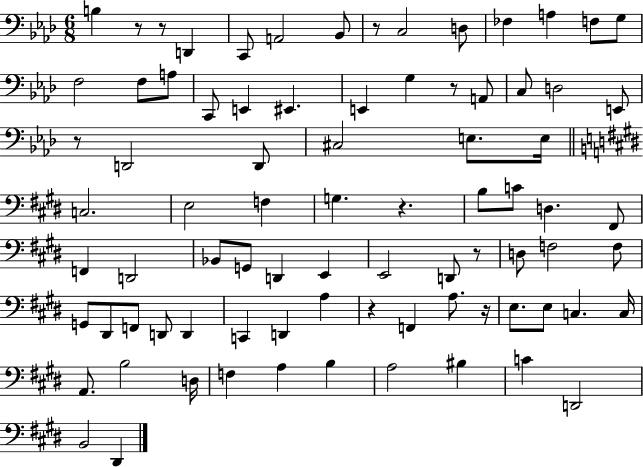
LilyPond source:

{
  \clef bass
  \numericTimeSignature
  \time 6/8
  \key aes \major
  b4 r8 r8 d,4 | c,8 a,2 bes,8 | r8 c2 d8 | fes4 a4 f8 g8 | \break f2 f8 a8 | c,8 e,4 eis,4. | e,4 g4 r8 a,8 | c8 d2 e,8 | \break r8 d,2 d,8 | cis2 e8. e16 | \bar "||" \break \key e \major c2. | e2 f4 | g4. r4. | b8 c'8 d4. fis,8 | \break f,4 d,2 | bes,8 g,8 d,4 e,4 | e,2 d,8 r8 | d8 f2 f8 | \break g,8 dis,8 f,8 d,8 d,4 | c,4 d,4 a4 | r4 f,4 a8. r16 | e8. e8 c4. c16 | \break a,8. b2 d16 | f4 a4 b4 | a2 bis4 | c'4 d,2 | \break b,2 dis,4 | \bar "|."
}